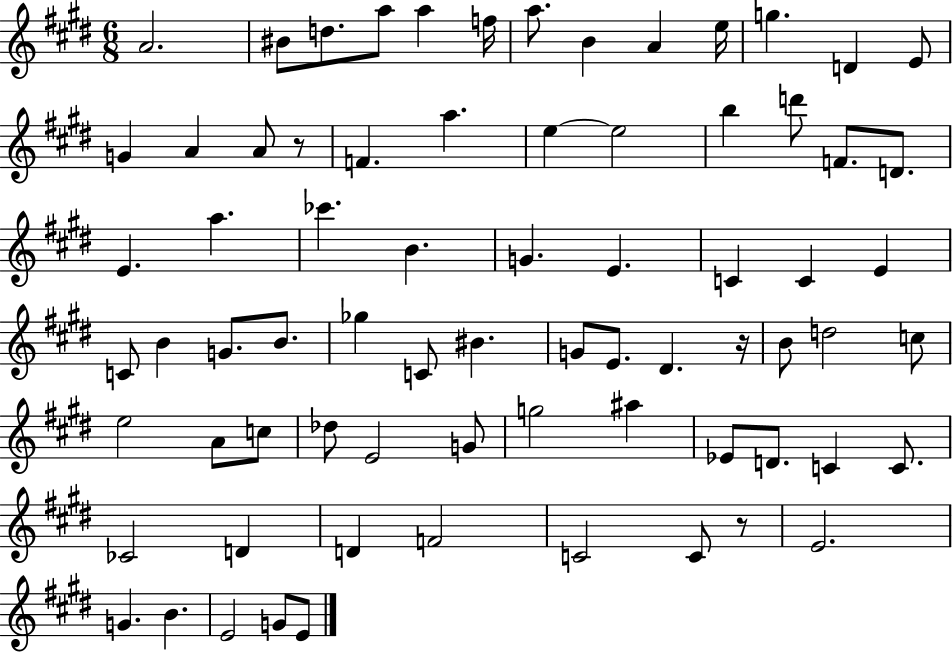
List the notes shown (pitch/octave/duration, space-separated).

A4/h. B#4/e D5/e. A5/e A5/q F5/s A5/e. B4/q A4/q E5/s G5/q. D4/q E4/e G4/q A4/q A4/e R/e F4/q. A5/q. E5/q E5/h B5/q D6/e F4/e. D4/e. E4/q. A5/q. Cb6/q. B4/q. G4/q. E4/q. C4/q C4/q E4/q C4/e B4/q G4/e. B4/e. Gb5/q C4/e B#4/q. G4/e E4/e. D#4/q. R/s B4/e D5/h C5/e E5/h A4/e C5/e Db5/e E4/h G4/e G5/h A#5/q Eb4/e D4/e. C4/q C4/e. Cb4/h D4/q D4/q F4/h C4/h C4/e R/e E4/h. G4/q. B4/q. E4/h G4/e E4/e